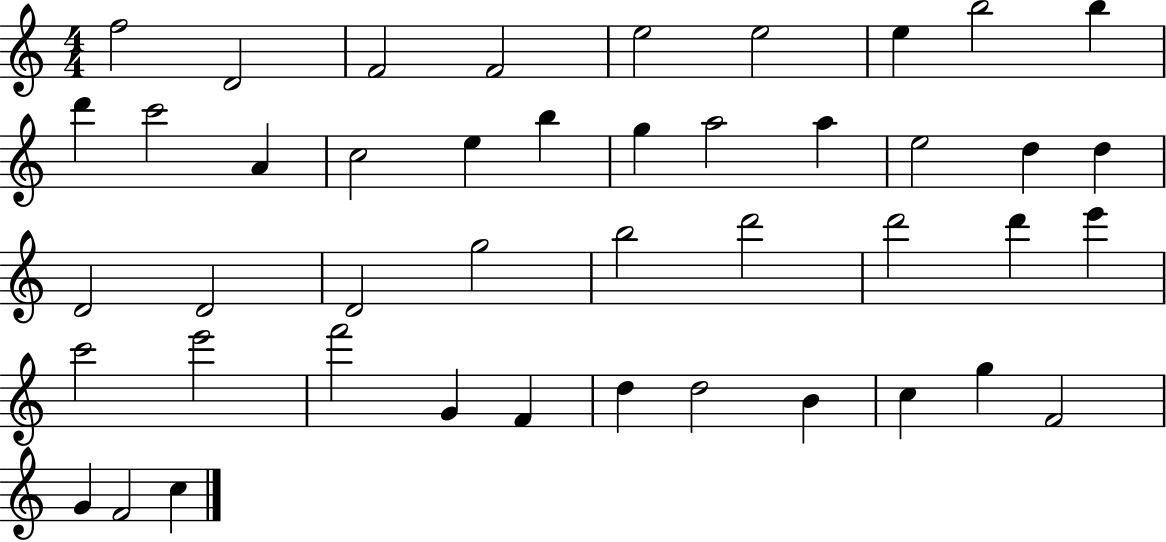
{
  \clef treble
  \numericTimeSignature
  \time 4/4
  \key c \major
  f''2 d'2 | f'2 f'2 | e''2 e''2 | e''4 b''2 b''4 | \break d'''4 c'''2 a'4 | c''2 e''4 b''4 | g''4 a''2 a''4 | e''2 d''4 d''4 | \break d'2 d'2 | d'2 g''2 | b''2 d'''2 | d'''2 d'''4 e'''4 | \break c'''2 e'''2 | f'''2 g'4 f'4 | d''4 d''2 b'4 | c''4 g''4 f'2 | \break g'4 f'2 c''4 | \bar "|."
}